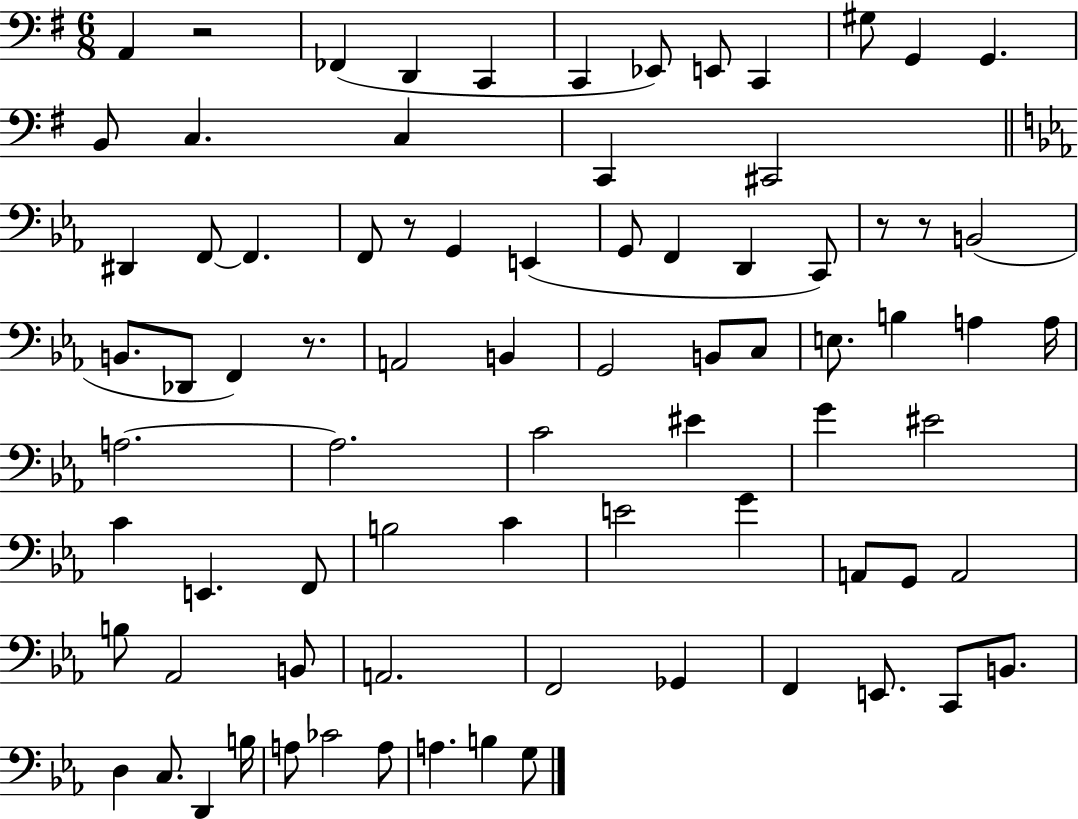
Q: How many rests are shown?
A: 5